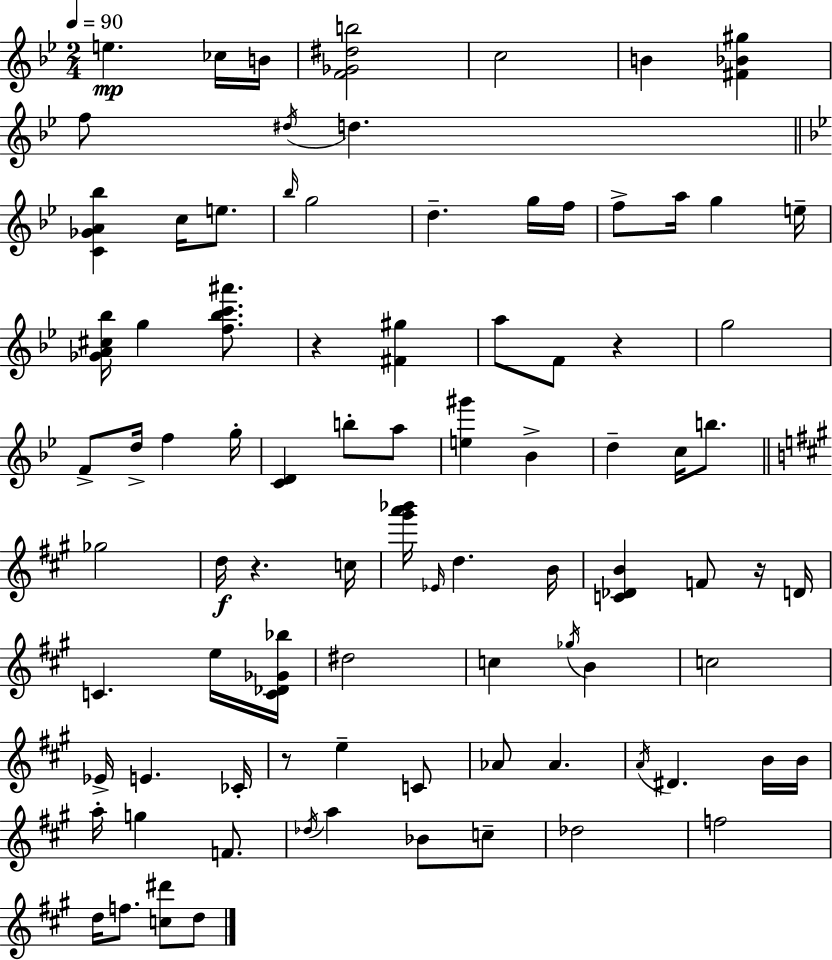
E5/q. Cb5/s B4/s [F4,Gb4,D#5,B5]/h C5/h B4/q [F#4,Bb4,G#5]/q F5/e {D#5/s} D5/q. [C4,Gb4,A4,Bb5]/q C5/s E5/e. {Bb5/s} G5/h D5/q. G5/s F5/s F5/e A5/s G5/q E5/s [Gb4,A4,C#5,Bb5]/s G5/q [F5,Bb5,C6,A#6]/e. R/q [F#4,G#5]/q A5/e F4/e R/q G5/h F4/e D5/s F5/q G5/s [C4,D4]/q B5/e A5/e [E5,G#6]/q Bb4/q D5/q C5/s B5/e. Gb5/h D5/s R/q. C5/s [G#6,A6,Bb6]/s {Eb4/s} D5/q. B4/s [C4,Db4,B4]/q F4/e R/s D4/s C4/q. E5/s [C4,Db4,Gb4,Bb5]/s D#5/h C5/q {Gb5/s} B4/q C5/h Eb4/s E4/q. Cb4/s R/e E5/q C4/e Ab4/e Ab4/q. {A4/s} D#4/q. B4/s B4/s A5/s G5/q F4/e. {Db5/s} A5/q Bb4/e C5/e Db5/h F5/h D5/s F5/e. [C5,D#6]/e D5/e